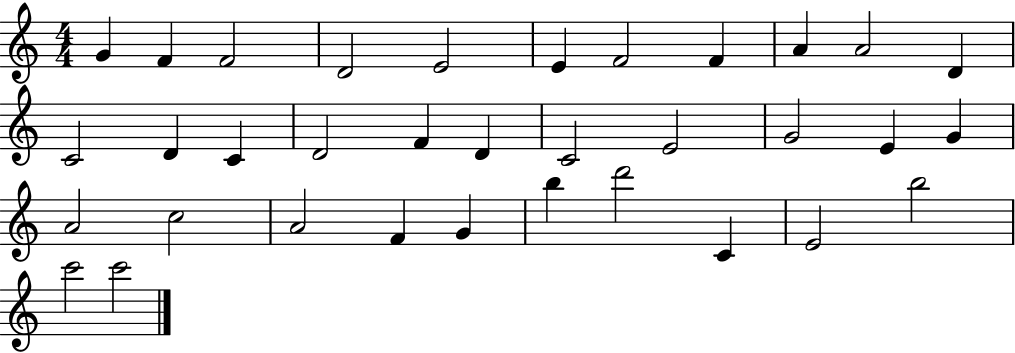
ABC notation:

X:1
T:
M:4/4
L:1/8
K:C
G2 F2 F4 | D4 E4 | E2 F4 F2 | A2 A4 D2 |
C4 D2 C2 | D4 F2 D2 | C4 E4 | G4 E2 G2 |
A4 c4 | A4 F2 G2 | b2 d'4 C2 | E4 b4 |
c'4 c'4 |]